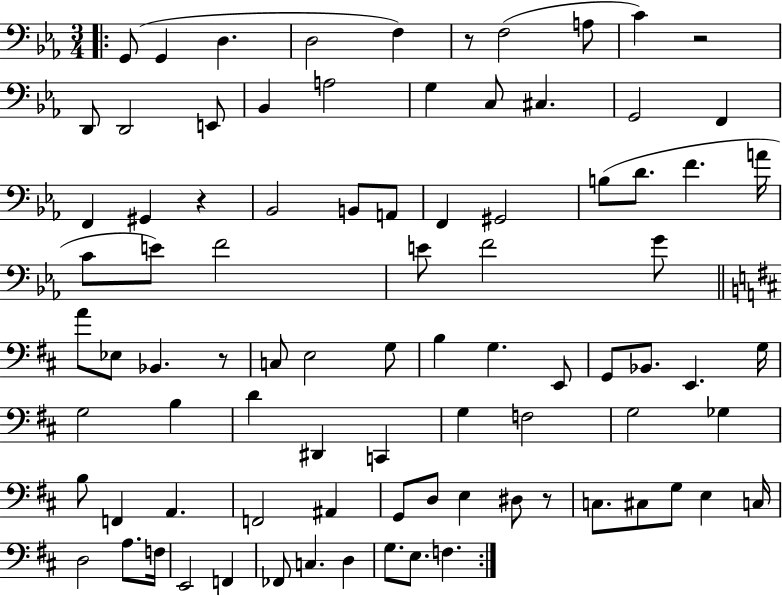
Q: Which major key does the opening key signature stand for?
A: Eb major